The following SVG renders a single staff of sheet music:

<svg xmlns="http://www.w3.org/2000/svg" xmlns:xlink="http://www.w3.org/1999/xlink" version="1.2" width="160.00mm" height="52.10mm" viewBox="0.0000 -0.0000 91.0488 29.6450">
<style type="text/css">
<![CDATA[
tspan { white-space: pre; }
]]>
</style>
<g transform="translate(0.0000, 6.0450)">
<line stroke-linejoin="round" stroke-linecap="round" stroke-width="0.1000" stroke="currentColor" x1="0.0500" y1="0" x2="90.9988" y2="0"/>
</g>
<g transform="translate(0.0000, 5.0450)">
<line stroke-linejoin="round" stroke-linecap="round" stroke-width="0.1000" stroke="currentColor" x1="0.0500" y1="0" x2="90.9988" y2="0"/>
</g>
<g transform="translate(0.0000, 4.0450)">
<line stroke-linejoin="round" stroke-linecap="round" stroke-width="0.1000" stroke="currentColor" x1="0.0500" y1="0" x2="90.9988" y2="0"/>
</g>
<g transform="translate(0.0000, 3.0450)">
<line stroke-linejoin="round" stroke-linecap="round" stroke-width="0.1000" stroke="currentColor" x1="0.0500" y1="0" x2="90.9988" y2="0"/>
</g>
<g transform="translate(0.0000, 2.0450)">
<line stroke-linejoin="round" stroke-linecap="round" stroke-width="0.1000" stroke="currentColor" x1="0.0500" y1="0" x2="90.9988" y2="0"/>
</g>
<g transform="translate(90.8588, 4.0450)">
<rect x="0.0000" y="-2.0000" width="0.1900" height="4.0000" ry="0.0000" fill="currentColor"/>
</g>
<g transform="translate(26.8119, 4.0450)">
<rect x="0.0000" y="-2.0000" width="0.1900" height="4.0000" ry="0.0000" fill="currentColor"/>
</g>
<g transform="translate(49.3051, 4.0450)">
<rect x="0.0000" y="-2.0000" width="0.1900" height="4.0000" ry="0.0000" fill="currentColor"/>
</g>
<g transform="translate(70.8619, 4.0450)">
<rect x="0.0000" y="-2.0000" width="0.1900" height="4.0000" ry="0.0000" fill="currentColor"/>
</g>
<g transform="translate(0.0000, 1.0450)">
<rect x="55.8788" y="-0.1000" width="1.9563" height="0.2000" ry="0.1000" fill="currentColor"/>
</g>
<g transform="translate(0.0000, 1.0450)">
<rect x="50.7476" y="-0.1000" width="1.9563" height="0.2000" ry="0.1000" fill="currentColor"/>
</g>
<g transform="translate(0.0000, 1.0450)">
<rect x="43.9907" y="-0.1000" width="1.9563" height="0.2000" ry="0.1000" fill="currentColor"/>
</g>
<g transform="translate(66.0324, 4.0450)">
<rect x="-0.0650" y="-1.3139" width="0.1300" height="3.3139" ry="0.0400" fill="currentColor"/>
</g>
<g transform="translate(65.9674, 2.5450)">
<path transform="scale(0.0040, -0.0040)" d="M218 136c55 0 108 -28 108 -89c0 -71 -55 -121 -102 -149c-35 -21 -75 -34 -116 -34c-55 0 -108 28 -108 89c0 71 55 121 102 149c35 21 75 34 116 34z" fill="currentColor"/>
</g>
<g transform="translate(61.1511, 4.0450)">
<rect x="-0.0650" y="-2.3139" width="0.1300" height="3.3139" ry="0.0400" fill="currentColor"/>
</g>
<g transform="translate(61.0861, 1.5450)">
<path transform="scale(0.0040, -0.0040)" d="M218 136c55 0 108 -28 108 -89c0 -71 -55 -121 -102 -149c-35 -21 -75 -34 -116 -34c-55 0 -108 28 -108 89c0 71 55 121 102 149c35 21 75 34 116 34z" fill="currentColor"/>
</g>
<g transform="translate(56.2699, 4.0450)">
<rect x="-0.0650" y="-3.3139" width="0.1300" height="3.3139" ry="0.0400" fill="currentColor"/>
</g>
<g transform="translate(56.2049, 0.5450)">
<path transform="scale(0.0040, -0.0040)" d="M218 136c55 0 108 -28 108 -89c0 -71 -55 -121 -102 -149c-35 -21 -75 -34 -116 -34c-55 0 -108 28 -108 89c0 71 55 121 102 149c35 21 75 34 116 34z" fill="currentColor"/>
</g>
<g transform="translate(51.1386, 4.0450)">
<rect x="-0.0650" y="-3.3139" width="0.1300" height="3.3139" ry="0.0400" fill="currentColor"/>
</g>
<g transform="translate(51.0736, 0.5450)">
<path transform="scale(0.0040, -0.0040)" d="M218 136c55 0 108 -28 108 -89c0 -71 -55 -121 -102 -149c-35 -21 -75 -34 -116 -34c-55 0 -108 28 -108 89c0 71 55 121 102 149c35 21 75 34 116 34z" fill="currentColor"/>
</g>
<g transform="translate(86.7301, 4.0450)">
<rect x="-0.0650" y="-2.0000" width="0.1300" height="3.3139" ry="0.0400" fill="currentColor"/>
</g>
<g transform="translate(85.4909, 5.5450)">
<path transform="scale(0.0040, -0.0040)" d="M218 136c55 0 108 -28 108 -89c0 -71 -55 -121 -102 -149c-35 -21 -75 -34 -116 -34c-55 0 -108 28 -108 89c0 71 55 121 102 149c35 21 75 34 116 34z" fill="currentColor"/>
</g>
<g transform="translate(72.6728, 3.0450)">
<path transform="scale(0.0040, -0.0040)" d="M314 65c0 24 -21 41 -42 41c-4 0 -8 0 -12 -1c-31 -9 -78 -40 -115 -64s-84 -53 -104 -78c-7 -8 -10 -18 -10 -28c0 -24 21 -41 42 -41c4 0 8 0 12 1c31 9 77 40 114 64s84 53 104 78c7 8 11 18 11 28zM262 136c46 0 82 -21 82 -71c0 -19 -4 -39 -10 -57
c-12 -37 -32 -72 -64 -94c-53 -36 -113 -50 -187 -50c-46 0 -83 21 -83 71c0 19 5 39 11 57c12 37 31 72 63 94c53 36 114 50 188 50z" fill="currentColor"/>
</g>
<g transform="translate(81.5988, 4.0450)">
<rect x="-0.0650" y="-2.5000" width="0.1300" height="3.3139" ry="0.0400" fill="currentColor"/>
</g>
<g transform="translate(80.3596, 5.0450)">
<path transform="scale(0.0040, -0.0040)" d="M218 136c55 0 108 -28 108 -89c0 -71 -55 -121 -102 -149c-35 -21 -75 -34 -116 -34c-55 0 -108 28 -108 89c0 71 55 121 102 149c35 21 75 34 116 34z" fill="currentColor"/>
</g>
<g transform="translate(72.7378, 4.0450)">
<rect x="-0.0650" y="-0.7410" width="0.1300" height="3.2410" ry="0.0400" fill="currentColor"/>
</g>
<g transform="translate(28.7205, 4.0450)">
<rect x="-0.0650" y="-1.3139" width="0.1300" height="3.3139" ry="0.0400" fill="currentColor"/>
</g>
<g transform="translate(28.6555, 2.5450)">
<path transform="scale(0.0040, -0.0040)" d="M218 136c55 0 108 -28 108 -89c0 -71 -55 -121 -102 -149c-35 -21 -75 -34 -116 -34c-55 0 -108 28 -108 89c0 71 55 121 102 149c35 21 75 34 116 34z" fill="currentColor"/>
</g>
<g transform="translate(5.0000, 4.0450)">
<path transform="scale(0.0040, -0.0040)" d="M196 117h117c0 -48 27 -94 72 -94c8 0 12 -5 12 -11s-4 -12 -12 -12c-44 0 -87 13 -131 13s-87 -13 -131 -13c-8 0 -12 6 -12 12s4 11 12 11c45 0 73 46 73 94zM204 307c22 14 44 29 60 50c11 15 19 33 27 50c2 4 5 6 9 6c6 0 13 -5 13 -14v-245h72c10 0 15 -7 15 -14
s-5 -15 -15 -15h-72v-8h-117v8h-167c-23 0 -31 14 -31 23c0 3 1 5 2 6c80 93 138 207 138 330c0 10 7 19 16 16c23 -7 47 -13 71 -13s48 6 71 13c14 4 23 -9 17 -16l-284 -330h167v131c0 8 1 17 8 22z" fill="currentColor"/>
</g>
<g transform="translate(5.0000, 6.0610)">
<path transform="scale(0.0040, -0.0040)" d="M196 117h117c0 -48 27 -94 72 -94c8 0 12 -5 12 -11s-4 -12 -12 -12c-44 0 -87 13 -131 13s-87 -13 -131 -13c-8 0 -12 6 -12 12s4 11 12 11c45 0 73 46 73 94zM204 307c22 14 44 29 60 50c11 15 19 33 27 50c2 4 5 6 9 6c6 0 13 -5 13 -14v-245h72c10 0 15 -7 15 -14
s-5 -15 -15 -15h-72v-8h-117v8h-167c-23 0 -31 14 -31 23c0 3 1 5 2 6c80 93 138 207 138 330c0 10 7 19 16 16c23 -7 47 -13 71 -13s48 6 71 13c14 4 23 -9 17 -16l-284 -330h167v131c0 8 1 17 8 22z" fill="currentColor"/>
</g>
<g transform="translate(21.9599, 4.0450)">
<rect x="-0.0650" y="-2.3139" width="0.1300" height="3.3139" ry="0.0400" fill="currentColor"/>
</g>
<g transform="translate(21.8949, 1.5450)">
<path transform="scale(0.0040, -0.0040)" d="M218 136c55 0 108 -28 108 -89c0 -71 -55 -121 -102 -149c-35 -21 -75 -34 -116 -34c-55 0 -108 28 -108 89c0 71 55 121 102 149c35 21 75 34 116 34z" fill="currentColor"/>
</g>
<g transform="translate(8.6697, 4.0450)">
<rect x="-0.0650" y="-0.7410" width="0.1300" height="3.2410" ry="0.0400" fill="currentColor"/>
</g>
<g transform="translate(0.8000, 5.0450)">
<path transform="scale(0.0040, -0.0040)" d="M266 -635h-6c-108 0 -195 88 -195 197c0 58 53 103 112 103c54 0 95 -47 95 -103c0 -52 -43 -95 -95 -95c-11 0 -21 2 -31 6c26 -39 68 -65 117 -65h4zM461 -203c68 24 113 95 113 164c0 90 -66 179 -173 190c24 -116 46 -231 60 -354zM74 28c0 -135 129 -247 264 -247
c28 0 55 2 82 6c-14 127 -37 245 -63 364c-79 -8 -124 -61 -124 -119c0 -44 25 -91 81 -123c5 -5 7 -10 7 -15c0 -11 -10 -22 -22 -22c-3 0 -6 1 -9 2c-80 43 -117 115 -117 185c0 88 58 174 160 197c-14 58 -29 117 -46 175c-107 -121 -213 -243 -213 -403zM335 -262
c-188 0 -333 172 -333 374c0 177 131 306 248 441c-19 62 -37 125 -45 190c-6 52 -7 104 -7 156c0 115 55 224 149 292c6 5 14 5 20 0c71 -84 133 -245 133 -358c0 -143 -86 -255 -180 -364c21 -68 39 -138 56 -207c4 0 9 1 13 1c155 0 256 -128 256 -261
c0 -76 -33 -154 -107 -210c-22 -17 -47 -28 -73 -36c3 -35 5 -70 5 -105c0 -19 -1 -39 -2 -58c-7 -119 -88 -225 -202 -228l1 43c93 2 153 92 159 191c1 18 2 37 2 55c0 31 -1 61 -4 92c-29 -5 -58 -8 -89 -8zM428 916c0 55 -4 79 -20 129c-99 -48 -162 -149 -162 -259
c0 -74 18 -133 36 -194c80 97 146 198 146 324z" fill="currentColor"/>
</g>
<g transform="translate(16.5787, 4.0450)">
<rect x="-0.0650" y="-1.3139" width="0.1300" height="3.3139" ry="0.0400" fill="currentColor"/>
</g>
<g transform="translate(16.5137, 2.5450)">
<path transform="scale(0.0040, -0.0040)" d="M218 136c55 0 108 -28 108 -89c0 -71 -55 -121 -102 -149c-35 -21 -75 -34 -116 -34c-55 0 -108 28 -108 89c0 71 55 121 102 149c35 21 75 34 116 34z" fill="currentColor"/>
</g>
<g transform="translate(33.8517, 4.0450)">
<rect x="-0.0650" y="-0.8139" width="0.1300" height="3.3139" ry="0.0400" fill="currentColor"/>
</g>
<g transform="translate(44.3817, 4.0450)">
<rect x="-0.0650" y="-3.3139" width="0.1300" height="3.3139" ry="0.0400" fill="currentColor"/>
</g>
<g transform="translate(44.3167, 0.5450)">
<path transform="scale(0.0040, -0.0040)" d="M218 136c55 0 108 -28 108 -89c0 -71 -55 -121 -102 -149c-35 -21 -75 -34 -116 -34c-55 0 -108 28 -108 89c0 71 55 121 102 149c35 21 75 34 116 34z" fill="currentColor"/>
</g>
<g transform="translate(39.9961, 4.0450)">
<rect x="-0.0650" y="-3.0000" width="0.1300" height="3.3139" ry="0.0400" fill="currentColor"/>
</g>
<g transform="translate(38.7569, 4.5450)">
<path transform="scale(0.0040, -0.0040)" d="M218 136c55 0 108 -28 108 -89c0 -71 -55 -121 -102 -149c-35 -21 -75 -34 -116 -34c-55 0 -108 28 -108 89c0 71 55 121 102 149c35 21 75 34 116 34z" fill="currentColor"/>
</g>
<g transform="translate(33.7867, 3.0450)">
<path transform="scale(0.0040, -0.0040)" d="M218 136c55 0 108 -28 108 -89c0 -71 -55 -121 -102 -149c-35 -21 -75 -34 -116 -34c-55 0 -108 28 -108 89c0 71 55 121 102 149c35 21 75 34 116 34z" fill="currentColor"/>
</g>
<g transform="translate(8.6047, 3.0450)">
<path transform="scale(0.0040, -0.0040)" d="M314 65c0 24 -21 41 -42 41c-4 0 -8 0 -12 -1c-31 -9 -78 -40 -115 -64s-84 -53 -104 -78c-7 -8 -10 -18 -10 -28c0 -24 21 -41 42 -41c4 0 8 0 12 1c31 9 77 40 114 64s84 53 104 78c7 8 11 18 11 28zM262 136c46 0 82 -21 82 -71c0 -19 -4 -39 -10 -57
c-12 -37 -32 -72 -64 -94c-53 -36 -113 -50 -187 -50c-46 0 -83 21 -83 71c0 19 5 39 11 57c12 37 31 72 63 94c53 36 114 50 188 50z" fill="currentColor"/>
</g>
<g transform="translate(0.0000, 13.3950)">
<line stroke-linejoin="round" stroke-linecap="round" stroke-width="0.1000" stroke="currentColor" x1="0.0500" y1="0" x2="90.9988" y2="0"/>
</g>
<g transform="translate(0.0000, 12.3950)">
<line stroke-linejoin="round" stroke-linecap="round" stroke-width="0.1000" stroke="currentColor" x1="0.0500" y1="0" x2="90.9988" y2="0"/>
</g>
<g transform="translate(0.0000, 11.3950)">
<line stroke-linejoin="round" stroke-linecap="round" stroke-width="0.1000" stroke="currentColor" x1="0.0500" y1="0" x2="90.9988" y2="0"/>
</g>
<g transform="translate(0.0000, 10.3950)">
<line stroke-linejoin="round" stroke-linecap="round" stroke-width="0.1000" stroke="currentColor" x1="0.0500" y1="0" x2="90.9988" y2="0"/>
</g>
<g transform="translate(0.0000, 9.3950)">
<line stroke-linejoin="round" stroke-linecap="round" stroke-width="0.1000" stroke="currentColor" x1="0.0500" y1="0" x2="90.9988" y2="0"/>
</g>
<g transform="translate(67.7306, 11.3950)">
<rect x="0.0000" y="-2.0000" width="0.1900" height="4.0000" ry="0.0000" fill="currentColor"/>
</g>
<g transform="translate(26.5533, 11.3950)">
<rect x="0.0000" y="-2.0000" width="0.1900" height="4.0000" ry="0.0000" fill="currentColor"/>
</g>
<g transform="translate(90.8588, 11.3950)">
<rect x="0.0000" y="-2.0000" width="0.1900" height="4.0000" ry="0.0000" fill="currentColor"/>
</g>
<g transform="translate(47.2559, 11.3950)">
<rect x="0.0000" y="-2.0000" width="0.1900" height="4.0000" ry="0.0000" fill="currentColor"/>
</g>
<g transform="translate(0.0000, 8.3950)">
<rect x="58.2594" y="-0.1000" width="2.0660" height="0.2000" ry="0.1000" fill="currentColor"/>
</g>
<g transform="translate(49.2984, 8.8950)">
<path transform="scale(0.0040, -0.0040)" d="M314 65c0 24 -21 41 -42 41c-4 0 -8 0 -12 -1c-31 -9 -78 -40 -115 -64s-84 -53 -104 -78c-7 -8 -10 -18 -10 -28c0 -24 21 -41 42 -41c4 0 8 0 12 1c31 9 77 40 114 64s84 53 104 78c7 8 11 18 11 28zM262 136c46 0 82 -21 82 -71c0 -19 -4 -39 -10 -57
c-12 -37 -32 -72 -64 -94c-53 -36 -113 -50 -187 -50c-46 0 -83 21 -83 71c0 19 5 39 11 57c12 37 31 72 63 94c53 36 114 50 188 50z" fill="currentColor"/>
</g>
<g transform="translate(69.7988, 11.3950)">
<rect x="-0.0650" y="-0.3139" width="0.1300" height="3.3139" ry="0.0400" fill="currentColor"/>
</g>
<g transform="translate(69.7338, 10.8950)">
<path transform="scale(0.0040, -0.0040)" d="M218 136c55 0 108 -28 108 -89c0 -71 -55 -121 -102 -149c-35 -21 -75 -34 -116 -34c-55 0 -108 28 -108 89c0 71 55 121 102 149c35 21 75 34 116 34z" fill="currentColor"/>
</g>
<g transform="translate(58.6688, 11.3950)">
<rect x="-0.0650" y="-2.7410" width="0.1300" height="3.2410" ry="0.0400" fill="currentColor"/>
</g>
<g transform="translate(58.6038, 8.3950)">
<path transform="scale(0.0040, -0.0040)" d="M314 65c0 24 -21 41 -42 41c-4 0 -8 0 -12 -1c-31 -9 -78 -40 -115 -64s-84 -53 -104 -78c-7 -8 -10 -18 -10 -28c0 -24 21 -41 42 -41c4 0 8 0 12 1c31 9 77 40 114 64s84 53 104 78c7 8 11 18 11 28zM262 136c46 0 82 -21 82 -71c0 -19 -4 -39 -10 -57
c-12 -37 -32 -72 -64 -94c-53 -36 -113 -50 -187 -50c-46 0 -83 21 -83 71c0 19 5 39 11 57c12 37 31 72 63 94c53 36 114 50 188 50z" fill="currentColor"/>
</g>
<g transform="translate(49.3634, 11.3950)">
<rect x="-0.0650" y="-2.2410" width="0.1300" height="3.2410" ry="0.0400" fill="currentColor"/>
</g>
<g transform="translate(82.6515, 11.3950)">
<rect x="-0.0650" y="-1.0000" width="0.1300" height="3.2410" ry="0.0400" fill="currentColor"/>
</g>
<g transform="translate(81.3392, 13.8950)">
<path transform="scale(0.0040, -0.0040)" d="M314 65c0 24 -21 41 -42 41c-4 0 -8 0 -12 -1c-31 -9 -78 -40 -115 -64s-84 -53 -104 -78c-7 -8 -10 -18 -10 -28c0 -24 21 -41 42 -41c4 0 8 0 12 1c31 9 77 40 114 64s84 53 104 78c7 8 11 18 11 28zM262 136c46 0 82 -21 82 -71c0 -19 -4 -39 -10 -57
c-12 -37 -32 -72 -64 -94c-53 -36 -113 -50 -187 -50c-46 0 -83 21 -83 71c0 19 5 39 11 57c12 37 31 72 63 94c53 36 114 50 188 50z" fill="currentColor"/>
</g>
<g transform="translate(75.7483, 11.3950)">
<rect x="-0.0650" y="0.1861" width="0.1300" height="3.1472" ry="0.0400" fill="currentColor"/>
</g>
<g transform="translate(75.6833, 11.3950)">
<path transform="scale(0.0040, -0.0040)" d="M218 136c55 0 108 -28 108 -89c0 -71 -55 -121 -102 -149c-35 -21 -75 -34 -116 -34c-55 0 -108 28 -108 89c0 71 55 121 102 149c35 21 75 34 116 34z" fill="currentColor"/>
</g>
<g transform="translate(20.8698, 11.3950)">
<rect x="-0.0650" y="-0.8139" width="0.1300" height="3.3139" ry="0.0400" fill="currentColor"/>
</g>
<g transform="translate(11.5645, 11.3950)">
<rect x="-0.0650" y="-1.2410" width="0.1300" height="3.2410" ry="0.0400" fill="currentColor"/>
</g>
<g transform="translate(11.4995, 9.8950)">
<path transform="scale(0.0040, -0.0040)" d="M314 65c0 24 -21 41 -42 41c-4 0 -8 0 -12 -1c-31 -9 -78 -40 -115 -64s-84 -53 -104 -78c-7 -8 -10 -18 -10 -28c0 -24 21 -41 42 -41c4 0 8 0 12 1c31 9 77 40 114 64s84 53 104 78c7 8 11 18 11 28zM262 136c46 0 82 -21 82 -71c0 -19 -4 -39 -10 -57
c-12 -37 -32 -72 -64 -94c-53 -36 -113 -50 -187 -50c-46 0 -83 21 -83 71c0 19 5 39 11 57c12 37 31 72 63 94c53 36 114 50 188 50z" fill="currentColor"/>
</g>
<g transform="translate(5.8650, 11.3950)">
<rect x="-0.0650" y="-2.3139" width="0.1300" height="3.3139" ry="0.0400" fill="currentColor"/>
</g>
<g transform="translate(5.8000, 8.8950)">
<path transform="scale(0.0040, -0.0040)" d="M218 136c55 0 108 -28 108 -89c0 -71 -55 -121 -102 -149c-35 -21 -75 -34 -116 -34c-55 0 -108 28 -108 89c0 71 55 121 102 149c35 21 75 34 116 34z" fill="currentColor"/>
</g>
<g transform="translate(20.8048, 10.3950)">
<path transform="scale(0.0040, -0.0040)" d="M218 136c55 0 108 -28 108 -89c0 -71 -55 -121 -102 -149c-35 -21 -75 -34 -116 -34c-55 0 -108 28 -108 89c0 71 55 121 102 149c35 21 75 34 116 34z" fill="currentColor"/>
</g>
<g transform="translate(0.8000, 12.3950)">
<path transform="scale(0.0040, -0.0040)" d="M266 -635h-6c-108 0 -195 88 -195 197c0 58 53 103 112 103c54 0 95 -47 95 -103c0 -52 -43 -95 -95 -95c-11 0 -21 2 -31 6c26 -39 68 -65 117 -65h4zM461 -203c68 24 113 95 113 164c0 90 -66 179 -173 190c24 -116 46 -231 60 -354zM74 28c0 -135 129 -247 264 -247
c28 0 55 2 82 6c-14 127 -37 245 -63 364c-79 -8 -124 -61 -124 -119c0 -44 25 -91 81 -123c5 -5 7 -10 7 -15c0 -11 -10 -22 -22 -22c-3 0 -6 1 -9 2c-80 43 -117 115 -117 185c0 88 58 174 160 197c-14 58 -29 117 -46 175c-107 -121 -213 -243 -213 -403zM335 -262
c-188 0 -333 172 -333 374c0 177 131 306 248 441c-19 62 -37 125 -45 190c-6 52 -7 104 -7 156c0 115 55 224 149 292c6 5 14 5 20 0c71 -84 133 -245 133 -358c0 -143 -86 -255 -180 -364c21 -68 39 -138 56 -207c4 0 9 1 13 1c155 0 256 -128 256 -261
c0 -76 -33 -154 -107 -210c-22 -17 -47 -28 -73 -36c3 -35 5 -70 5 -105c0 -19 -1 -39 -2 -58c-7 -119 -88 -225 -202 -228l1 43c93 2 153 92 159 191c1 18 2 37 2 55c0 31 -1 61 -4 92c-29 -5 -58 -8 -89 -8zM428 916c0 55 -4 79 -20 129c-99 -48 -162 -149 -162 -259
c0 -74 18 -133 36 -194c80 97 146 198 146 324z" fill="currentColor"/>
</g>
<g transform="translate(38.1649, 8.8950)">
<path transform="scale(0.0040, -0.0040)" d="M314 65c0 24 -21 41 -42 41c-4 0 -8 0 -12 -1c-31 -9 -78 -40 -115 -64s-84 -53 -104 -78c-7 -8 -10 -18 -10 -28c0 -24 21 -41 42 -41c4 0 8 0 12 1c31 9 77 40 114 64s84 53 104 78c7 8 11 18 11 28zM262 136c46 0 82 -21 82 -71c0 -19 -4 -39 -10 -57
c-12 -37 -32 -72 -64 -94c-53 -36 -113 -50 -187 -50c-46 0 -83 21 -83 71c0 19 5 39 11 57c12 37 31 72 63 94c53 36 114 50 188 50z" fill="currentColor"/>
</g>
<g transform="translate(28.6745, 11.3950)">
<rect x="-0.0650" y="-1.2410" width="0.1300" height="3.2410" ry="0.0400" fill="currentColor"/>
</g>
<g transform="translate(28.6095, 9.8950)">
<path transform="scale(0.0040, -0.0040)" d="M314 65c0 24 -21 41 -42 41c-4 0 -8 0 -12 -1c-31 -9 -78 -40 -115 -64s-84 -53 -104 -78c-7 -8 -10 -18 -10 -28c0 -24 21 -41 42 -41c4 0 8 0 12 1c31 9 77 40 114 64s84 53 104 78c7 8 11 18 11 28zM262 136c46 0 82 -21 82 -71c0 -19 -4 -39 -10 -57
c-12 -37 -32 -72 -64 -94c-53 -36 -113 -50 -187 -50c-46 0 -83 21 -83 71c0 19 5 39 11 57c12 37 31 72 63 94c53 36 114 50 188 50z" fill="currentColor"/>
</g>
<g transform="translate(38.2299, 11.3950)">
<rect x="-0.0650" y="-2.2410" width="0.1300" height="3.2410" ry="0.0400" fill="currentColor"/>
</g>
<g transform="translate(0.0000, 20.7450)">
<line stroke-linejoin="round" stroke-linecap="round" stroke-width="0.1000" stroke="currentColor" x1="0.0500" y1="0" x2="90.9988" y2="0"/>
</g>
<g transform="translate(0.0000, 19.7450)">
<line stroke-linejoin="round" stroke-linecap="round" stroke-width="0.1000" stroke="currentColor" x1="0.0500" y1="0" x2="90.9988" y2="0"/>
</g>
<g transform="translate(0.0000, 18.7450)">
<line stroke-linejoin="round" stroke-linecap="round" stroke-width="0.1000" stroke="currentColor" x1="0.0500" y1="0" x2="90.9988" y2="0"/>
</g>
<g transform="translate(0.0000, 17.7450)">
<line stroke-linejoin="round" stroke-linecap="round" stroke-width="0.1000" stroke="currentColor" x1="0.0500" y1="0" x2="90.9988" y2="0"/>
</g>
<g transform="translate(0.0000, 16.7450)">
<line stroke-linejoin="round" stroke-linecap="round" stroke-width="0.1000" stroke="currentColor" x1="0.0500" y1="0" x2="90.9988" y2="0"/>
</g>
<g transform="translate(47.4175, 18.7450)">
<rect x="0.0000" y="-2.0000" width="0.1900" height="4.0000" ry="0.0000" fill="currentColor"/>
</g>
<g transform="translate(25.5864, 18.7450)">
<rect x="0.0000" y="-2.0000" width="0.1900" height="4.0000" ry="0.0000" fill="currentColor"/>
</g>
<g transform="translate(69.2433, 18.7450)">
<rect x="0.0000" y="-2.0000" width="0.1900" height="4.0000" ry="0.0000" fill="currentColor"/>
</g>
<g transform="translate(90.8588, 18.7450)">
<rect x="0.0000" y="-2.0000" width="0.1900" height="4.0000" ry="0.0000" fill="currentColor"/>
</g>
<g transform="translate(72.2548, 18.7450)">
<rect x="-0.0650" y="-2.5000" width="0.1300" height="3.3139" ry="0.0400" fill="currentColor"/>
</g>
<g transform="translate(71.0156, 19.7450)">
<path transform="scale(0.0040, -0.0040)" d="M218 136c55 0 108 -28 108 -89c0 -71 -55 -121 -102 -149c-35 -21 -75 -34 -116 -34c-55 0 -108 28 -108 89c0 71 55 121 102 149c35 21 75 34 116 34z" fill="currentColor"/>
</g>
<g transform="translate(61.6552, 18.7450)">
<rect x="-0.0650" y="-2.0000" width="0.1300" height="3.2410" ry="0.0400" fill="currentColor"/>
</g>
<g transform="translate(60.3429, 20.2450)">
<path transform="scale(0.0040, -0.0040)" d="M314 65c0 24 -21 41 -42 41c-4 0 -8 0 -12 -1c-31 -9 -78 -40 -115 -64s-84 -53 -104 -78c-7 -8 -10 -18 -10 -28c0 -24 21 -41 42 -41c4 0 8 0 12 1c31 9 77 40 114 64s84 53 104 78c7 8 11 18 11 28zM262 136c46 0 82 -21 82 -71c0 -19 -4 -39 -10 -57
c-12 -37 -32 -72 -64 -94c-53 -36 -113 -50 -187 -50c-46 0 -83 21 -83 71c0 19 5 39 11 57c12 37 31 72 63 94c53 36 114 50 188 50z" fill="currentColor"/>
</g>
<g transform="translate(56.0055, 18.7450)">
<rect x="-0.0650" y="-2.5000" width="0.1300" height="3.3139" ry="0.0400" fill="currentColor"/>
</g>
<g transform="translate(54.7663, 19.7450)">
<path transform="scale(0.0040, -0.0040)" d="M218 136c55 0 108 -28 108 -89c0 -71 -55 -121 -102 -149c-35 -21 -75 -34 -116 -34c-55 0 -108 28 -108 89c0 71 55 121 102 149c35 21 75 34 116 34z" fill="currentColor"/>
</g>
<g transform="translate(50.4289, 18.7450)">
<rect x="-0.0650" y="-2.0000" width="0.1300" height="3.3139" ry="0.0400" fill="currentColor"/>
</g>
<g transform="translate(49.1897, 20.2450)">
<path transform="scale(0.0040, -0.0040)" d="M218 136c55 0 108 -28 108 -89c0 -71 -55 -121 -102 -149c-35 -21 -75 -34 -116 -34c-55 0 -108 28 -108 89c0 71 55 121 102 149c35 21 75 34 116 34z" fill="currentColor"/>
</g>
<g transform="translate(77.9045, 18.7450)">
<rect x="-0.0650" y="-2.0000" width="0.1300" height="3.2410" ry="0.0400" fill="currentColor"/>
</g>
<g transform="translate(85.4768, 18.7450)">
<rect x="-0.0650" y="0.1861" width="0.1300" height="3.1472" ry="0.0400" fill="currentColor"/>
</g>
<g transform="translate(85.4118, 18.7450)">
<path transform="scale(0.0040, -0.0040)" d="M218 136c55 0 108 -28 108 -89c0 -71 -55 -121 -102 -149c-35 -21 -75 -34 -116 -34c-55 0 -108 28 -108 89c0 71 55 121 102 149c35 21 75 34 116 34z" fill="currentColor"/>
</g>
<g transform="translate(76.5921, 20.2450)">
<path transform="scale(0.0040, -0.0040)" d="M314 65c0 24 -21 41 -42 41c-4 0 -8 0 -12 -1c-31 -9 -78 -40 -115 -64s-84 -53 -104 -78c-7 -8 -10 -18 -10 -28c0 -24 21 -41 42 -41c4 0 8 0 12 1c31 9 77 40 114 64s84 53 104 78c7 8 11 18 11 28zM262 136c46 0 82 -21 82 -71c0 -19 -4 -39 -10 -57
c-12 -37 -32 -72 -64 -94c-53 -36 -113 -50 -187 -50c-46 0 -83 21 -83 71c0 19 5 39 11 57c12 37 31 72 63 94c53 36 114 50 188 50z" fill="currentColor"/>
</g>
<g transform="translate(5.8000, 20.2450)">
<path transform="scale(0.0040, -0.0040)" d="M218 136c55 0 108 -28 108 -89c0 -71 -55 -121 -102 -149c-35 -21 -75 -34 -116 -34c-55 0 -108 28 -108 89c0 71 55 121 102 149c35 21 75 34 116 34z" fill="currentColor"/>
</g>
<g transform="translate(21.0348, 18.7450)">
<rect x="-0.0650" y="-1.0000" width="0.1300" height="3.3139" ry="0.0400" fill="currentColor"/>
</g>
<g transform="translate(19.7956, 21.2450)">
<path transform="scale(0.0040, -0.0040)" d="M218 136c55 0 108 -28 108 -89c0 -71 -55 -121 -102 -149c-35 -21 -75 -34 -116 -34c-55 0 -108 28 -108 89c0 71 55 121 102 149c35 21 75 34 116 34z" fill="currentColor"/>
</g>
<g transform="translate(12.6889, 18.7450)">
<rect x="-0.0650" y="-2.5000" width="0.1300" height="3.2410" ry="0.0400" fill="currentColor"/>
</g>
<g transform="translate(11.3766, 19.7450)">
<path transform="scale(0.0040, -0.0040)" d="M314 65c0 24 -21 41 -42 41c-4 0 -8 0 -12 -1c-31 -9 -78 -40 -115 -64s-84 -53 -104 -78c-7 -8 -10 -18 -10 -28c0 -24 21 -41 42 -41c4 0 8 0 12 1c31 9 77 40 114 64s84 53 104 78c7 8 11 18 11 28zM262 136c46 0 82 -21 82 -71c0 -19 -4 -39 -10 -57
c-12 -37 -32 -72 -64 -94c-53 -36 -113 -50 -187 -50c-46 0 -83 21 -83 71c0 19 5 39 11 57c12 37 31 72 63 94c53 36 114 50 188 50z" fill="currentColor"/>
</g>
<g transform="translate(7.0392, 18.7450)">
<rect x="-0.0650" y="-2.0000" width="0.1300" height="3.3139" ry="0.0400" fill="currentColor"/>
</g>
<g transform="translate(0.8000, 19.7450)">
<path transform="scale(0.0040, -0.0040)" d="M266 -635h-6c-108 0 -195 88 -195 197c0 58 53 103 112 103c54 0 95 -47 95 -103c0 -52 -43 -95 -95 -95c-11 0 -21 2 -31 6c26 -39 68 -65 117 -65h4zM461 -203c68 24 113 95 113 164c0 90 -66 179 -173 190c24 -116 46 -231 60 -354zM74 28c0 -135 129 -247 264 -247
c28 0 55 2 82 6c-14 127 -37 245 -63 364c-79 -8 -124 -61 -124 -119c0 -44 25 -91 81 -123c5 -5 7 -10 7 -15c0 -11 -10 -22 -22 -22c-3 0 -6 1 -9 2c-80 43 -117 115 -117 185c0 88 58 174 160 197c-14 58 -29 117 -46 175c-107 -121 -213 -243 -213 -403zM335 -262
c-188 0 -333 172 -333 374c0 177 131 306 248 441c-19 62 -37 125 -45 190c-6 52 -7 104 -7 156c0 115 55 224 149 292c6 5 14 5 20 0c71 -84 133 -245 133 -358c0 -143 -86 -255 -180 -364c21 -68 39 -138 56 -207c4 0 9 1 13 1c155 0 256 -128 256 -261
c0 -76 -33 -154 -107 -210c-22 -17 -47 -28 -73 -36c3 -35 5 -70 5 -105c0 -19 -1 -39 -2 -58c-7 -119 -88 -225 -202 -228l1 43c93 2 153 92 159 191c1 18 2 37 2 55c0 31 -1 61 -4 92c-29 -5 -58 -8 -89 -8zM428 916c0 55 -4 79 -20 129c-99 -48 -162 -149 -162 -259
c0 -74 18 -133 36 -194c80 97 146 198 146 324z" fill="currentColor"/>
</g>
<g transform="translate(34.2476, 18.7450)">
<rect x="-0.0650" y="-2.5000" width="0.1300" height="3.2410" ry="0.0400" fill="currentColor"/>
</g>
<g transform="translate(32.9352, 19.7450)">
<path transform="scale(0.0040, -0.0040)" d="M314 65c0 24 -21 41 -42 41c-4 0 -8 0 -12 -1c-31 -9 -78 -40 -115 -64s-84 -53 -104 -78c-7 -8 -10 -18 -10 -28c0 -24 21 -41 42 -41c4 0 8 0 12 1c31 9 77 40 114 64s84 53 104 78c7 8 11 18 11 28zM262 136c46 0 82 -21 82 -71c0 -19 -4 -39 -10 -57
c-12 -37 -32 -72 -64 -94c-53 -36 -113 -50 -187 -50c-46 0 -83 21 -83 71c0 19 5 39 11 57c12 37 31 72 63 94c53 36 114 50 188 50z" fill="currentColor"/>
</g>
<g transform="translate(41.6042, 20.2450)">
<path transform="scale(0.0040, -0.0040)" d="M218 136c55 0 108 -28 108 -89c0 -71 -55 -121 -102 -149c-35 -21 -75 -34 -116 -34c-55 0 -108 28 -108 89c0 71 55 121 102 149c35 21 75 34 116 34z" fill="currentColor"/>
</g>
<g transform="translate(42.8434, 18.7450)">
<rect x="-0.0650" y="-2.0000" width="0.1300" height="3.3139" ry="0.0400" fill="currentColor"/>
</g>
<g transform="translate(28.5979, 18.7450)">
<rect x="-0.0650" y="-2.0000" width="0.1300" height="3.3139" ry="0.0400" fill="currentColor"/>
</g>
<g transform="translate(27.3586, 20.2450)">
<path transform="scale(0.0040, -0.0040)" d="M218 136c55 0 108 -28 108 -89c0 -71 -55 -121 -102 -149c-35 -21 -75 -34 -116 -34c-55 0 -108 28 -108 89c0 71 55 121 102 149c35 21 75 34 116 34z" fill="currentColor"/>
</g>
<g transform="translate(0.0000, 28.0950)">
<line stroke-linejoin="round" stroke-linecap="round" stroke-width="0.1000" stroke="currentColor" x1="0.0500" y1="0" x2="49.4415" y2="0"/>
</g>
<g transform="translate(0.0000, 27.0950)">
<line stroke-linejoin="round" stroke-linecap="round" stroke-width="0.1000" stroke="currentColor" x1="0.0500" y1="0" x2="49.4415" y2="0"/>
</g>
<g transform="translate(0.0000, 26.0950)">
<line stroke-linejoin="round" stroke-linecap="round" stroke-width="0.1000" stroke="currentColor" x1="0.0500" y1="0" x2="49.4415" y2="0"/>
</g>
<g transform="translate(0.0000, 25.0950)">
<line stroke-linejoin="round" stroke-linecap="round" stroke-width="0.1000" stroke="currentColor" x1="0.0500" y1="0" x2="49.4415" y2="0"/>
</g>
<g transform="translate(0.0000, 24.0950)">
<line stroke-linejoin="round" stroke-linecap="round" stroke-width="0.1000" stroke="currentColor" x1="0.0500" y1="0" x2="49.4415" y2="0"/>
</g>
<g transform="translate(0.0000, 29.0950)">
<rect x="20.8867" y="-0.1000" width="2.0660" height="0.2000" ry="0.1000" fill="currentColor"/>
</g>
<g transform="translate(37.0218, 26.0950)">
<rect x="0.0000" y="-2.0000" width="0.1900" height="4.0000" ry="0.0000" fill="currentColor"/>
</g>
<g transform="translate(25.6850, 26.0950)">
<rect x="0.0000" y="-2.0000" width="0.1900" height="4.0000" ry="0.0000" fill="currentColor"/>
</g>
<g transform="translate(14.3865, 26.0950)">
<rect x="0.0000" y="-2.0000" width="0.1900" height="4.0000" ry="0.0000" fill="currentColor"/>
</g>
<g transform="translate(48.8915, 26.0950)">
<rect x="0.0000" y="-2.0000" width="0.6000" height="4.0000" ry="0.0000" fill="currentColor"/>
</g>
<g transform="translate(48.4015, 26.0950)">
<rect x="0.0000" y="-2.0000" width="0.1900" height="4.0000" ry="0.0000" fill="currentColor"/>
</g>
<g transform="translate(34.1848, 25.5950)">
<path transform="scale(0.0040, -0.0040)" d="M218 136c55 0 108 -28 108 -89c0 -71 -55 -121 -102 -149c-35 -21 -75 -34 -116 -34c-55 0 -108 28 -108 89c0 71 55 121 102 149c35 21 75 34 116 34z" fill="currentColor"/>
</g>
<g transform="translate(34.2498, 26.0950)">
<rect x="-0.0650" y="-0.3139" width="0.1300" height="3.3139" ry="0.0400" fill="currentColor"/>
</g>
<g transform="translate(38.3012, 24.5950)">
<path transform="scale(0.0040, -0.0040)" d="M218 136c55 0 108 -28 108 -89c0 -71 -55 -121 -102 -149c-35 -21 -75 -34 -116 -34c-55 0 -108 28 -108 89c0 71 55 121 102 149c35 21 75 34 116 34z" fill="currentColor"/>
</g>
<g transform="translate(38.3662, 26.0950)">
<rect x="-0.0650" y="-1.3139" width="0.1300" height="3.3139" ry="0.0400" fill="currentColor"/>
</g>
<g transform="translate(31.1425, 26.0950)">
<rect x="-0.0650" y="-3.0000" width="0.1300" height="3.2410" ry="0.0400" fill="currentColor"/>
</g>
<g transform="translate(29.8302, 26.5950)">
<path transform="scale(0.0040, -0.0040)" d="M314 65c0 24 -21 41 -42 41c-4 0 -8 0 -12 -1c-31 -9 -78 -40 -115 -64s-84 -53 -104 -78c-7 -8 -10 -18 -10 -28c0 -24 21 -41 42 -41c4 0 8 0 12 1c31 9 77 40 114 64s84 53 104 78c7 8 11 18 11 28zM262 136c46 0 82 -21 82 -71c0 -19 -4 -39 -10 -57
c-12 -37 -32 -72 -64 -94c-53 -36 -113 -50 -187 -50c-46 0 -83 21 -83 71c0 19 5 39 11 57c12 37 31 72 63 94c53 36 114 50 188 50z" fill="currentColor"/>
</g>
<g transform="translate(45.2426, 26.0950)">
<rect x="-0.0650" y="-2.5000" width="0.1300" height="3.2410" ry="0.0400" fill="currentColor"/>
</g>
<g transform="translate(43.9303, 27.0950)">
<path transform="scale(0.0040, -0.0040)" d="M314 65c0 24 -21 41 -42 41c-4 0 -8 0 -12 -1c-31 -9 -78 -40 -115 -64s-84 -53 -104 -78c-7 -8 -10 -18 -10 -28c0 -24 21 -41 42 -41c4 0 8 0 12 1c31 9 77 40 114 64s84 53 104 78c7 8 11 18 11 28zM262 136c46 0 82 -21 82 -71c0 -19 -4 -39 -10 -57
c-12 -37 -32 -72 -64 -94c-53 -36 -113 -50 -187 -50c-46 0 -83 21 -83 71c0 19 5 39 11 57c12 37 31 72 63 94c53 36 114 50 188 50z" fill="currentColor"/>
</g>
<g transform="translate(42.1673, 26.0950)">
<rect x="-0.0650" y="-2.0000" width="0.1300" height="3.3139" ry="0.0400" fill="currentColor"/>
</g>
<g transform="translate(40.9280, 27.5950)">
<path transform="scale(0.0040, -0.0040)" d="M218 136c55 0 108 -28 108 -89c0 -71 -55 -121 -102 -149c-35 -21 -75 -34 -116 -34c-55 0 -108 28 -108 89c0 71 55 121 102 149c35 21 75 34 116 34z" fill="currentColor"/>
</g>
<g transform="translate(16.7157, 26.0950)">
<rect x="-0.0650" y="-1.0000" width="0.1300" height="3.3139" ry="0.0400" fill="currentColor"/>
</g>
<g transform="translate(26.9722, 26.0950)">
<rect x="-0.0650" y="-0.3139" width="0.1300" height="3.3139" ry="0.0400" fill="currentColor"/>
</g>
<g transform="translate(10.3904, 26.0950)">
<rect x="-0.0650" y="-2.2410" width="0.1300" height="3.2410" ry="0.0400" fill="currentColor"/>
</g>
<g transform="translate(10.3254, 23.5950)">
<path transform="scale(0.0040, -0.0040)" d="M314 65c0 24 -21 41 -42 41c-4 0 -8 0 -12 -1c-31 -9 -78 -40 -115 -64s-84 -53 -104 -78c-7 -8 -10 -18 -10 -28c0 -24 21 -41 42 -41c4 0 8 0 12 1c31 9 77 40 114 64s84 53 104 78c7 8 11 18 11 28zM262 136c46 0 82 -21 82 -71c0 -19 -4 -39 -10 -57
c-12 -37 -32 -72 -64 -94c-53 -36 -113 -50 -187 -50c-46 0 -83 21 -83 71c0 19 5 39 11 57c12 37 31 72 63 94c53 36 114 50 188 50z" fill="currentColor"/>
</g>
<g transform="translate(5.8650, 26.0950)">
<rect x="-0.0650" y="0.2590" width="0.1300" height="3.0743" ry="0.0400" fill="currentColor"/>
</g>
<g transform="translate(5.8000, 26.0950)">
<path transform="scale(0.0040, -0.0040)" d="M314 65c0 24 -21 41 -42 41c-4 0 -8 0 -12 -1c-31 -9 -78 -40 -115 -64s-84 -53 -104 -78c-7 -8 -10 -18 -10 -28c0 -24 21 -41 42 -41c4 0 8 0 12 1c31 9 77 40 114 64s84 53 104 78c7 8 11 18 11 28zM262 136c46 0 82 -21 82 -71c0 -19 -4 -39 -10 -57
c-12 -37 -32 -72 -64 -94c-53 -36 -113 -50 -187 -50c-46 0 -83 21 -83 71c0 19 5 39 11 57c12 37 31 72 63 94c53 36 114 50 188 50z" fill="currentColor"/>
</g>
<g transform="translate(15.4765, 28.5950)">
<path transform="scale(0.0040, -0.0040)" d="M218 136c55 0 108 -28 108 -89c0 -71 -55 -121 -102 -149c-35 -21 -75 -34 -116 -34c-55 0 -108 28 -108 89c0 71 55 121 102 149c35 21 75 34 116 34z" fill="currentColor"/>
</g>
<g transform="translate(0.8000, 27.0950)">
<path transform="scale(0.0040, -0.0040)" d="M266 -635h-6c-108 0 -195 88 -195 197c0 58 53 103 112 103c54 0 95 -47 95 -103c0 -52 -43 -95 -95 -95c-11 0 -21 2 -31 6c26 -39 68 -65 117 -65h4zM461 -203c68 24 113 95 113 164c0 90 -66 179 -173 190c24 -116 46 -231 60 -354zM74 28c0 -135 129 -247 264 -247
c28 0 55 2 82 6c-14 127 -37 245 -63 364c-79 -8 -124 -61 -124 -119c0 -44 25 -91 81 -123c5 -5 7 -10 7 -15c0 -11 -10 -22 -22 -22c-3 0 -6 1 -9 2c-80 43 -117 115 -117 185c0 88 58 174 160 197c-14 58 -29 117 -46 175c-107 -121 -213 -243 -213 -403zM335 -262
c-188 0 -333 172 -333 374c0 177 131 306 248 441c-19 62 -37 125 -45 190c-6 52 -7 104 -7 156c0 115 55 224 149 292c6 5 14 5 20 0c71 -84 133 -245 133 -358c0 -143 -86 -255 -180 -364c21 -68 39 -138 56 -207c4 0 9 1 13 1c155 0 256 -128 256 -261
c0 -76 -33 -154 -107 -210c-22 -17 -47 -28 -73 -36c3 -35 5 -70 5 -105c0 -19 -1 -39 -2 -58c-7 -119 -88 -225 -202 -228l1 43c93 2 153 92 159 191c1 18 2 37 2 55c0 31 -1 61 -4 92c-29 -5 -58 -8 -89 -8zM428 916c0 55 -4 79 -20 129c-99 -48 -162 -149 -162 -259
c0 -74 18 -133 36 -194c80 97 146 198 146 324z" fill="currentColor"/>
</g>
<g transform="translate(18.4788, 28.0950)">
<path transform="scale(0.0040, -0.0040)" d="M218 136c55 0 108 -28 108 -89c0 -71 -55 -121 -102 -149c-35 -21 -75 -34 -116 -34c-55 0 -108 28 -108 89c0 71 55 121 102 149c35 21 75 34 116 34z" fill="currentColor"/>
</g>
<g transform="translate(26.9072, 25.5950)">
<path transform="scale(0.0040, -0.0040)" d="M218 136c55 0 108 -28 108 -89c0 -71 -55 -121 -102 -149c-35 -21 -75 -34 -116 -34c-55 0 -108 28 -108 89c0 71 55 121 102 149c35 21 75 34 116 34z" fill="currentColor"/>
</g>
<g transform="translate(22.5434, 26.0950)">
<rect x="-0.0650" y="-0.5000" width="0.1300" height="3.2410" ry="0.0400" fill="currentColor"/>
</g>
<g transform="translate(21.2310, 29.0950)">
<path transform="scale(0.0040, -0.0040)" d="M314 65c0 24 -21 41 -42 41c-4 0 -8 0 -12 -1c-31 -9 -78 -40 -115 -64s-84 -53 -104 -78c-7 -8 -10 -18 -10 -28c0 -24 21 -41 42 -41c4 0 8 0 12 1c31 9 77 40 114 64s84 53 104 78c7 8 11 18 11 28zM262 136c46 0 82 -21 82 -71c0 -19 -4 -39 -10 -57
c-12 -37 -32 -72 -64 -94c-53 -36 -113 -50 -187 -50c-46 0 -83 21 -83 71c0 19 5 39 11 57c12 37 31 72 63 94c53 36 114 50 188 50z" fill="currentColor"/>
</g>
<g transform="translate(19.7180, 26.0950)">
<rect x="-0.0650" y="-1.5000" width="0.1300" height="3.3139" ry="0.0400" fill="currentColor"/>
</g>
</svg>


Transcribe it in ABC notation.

X:1
T:
M:4/4
L:1/8
K:C
d4 e2 g2 | e2 d2 A2 b2 | b2 b2 g2 e2 | d4 G2 F2 |
g2 e4 d2 | e4 g4 | g4 a4 | c2 B2 D4 |
F2 G4 D2 | F2 G4 F2 | F2 G2 F4 | G2 F4 B2 |
B4 g4 | D2 E2 C4 | c2 A4 c2 | e2 F2 G4 |]